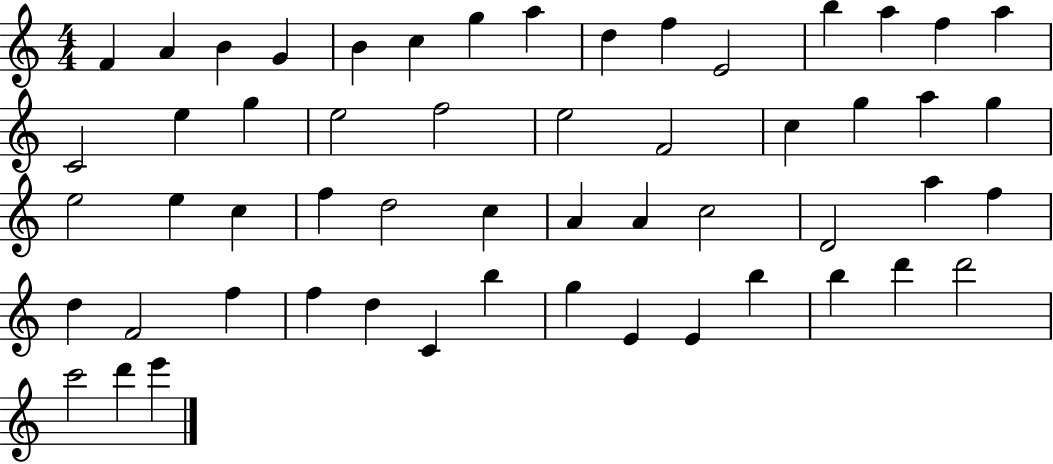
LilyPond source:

{
  \clef treble
  \numericTimeSignature
  \time 4/4
  \key c \major
  f'4 a'4 b'4 g'4 | b'4 c''4 g''4 a''4 | d''4 f''4 e'2 | b''4 a''4 f''4 a''4 | \break c'2 e''4 g''4 | e''2 f''2 | e''2 f'2 | c''4 g''4 a''4 g''4 | \break e''2 e''4 c''4 | f''4 d''2 c''4 | a'4 a'4 c''2 | d'2 a''4 f''4 | \break d''4 f'2 f''4 | f''4 d''4 c'4 b''4 | g''4 e'4 e'4 b''4 | b''4 d'''4 d'''2 | \break c'''2 d'''4 e'''4 | \bar "|."
}